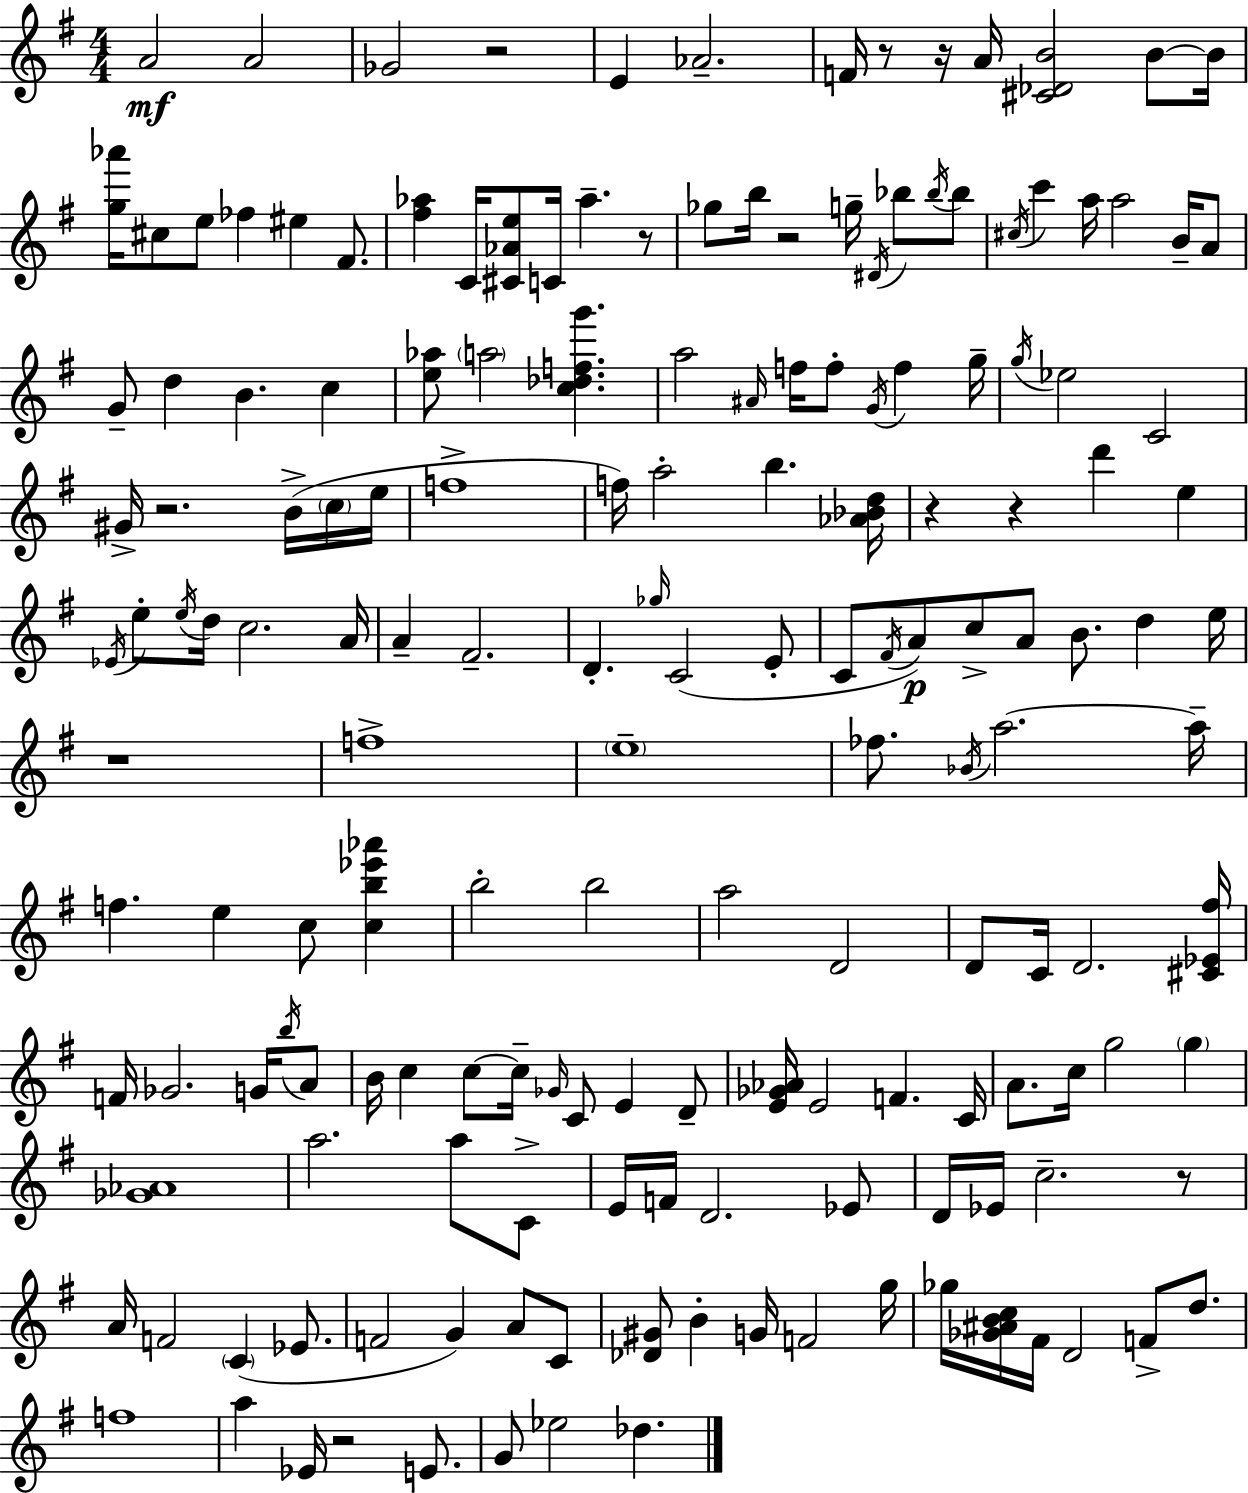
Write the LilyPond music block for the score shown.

{
  \clef treble
  \numericTimeSignature
  \time 4/4
  \key g \major
  a'2\mf a'2 | ges'2 r2 | e'4 aes'2.-- | f'16 r8 r16 a'16 <cis' des' b'>2 b'8~ b'16 | \break <g'' aes'''>16 cis''8 e''8 fes''4 eis''4 fis'8. | <fis'' aes''>4 c'16 <cis' aes' e''>8 c'16 aes''4.-- r8 | ges''8 b''16 r2 g''16-- \acciaccatura { dis'16 } bes''8 \acciaccatura { bes''16 } bes''8 | \acciaccatura { cis''16 } c'''4 a''16 a''2 b'16-- a'8 | \break g'8-- d''4 b'4. c''4 | <e'' aes''>8 \parenthesize a''2 <c'' des'' f'' g'''>4. | a''2 \grace { ais'16 } f''16 f''8-. \acciaccatura { g'16 } f''4 g''16-- | \acciaccatura { g''16 } ees''2 c'2 | \break gis'16-> r2. b'16->( \parenthesize c''16 e''16 | f''1-> | f''16) a''2-. b''4. <aes' bes' d''>16 | r4 r4 d'''4 e''4 | \break \acciaccatura { ees'16 } e''8-. \acciaccatura { e''16 } d''16 c''2. a'16 | a'4-- fis'2.-- | d'4.-. \grace { ges''16 } c'2( e'8-. | c'8 \acciaccatura { fis'16 } a'8\p) c''8-> a'8 b'8. d''4 e''16 | \break r1 | f''1-> | \parenthesize e''1-- | fes''8. \acciaccatura { bes'16 } a''2.~ a''16-- | \break f''4. e''4 c''8 <c'' b'' ees''' aes'''>4 | b''2-. b''2 | a''2 d'2 | d'8 c'16 d'2. <cis' ees' fis''>16 | \break f'16 ges'2. g'16 \acciaccatura { b''16 } a'8 | b'16 c''4 c''8~ c''16-- \grace { ges'16 } c'8 e'4 d'8-- | <e' ges' aes'>16 e'2 f'4. c'16 | a'8. c''16 g''2 \parenthesize g''4 | \break <ges' aes'>1 | a''2. a''8 c'8-> | e'16 f'16 d'2. ees'8 | d'16 ees'16 c''2.-- r8 | \break a'16 f'2 \parenthesize c'4( ees'8. | f'2 g'4) a'8 c'8 | <des' gis'>8 b'4-. g'16 f'2 g''16 | ges''16 <ges' ais' b' c''>16 fis'16 d'2 f'8-> d''8. | \break f''1 | a''4 ees'16 r2 e'8. | g'8 ees''2 des''4. | \bar "|."
}